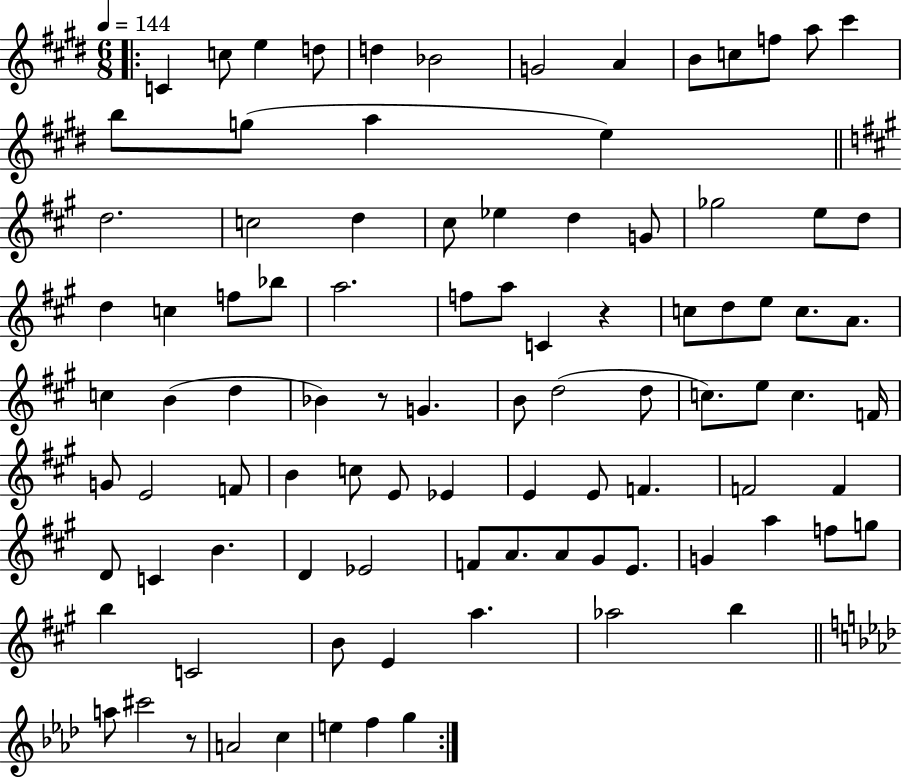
C4/q C5/e E5/q D5/e D5/q Bb4/h G4/h A4/q B4/e C5/e F5/e A5/e C#6/q B5/e G5/e A5/q E5/q D5/h. C5/h D5/q C#5/e Eb5/q D5/q G4/e Gb5/h E5/e D5/e D5/q C5/q F5/e Bb5/e A5/h. F5/e A5/e C4/q R/q C5/e D5/e E5/e C5/e. A4/e. C5/q B4/q D5/q Bb4/q R/e G4/q. B4/e D5/h D5/e C5/e. E5/e C5/q. F4/s G4/e E4/h F4/e B4/q C5/e E4/e Eb4/q E4/q E4/e F4/q. F4/h F4/q D4/e C4/q B4/q. D4/q Eb4/h F4/e A4/e. A4/e G#4/e E4/e. G4/q A5/q F5/e G5/e B5/q C4/h B4/e E4/q A5/q. Ab5/h B5/q A5/e C#6/h R/e A4/h C5/q E5/q F5/q G5/q